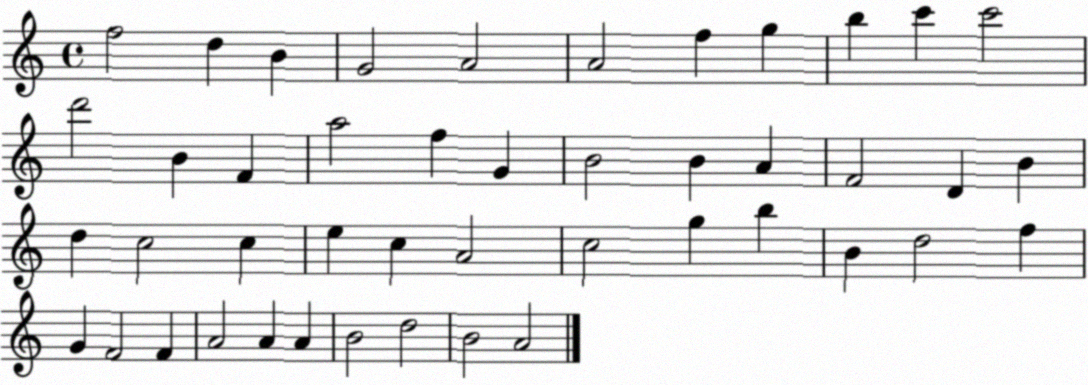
X:1
T:
M:C
L:1/8
K:C
f4 d2 B2 | G4 A4 | A4 f2 g2 | b2 c'2 c'4 |
d'4 B2 F2 | a4 f2 G2 | B4 B2 A2 | F4 D2 B2 |
d2 c4 c2 | e2 c2 A4 | c4 g2 b2 | B2 d4 f2 |
G2 F4 F2 | A4 A2 A2 | B4 d4 | B4 A4 |]